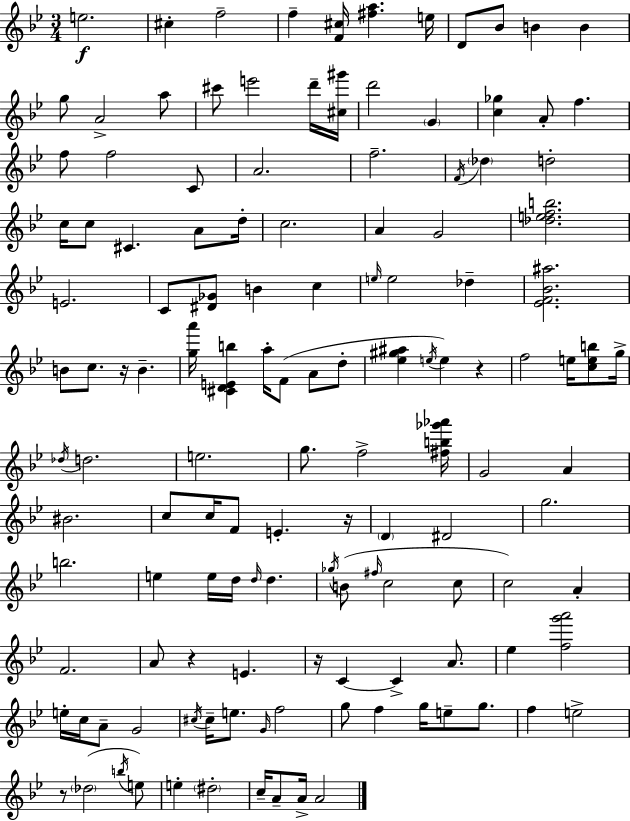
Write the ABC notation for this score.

X:1
T:
M:3/4
L:1/8
K:Gm
!f!=e6 | .^c2 !tenuto!f4 | !tenuto!f2 [F^c]/2 [^fa]3 =e/2 | D B =B2 =B2 |
g !accent!A4 a | ^c' =e'4 !tenuto!d'/2 [^c^g']/2 | d'4 G2 | [c_g]2 .A f3 |
f f4 C | A6 | !tenuto!f6 | {/F/2} _d2 .=d4 |
c/2 c ^C3 A .d/2 | c6 | A2 G4 | [_d=ef=b]6 |
=E6 | C [^D_G] =B2 c2 | {=e/2} =e4 !tenuto!_d2 | [EFB^a]6 |
=B c3/2 z/2 !tenuto!=B3 | [ga']/2 [^CD=E=b]2 .a/2 (F A .d | [e^g^a]2 {/=e/2} =e2) z2 | f4 =e/2 [c=e=b] !accent!g/2 |
{/_d/2} =d6 | =e6 | g3/2 !accent!f4 [^f=b_g'_a']/2 | G4 A2 |
^B6 | c c/2 F .=E3 z/2 | D2 ^D4 | g6 |
=b6 | =e2 =e/2 d/2 {d/2} d3 | {/_g/2} (=B {^f/2} c4 c | c4) .A2 |
F6 | A z2 =E3 | z/2 C2- !accent!C2 A3/2 | e2 [fg'a']4 |
.=e/2 c/2 !tenuto!A G4 | {/^c/2} !tenuto!^c/2 =e3/2 {G/2} f4 | g f2 g/2 !tenuto!=e g3/2 | f2 !accent!=e4 |
z (_d4 {/=b/2} =e) | .=e2 .^d4 | !tenuto!c/2 !tenuto!A !accent!A/2 A4 |]